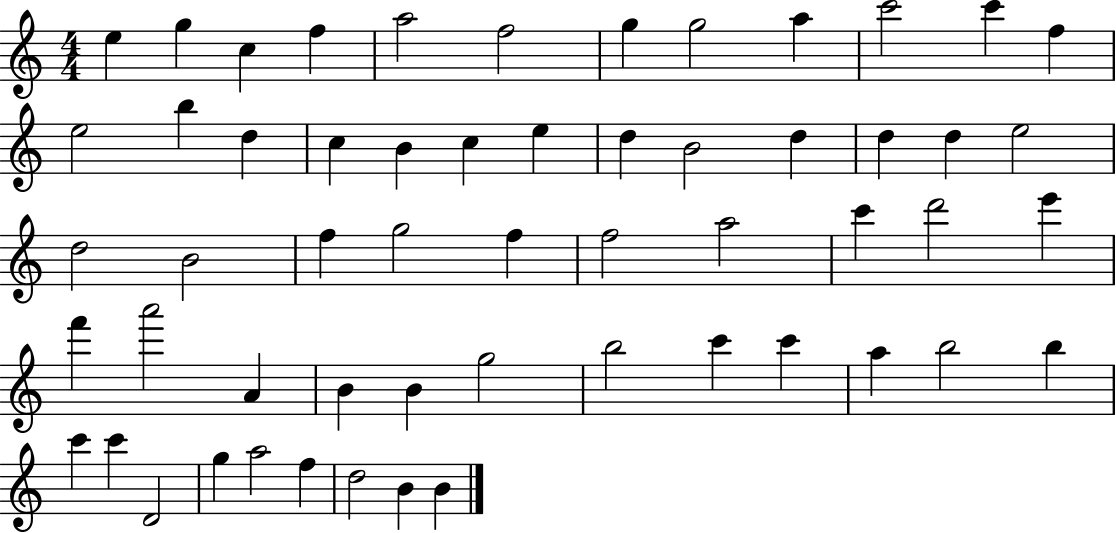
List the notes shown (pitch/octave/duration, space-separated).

E5/q G5/q C5/q F5/q A5/h F5/h G5/q G5/h A5/q C6/h C6/q F5/q E5/h B5/q D5/q C5/q B4/q C5/q E5/q D5/q B4/h D5/q D5/q D5/q E5/h D5/h B4/h F5/q G5/h F5/q F5/h A5/h C6/q D6/h E6/q F6/q A6/h A4/q B4/q B4/q G5/h B5/h C6/q C6/q A5/q B5/h B5/q C6/q C6/q D4/h G5/q A5/h F5/q D5/h B4/q B4/q